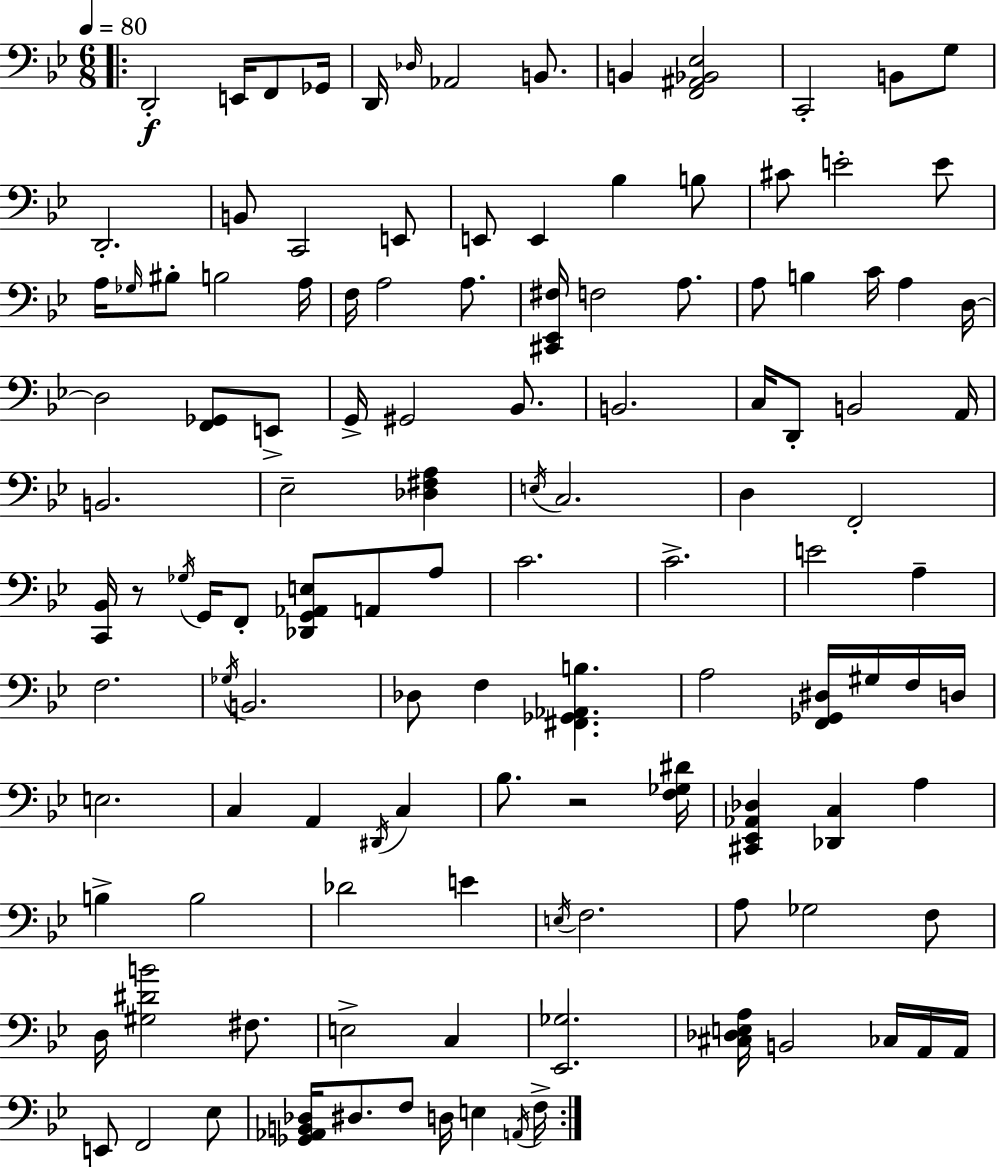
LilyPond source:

{
  \clef bass
  \numericTimeSignature
  \time 6/8
  \key g \minor
  \tempo 4 = 80
  \repeat volta 2 { \bar ".|:" d,2-.\f e,16 f,8 ges,16 | d,16 \grace { des16 } aes,2 b,8. | b,4 <f, ais, bes, ees>2 | c,2-. b,8 g8 | \break d,2.-. | b,8 c,2 e,8 | e,8 e,4 bes4 b8 | cis'8 e'2-. e'8 | \break a16 \grace { ges16 } bis8-. b2 a16 | f16 a2 a8. | <cis, ees, fis>16 f2 a8. | a8 b4 c'16 a4 d16~ | \break d2 <f, ges,>8 e,8-> | g,16-> gis,2 bes,8. | b,2. | c16 d,8-. b,2 a,16 | \break b,2. | ees2-- <des fis a>4 | \acciaccatura { e16 } c2. | d4 f,2-. | \break <c, bes,>16 r8 \acciaccatura { ges16 } g,16 f,8-. <des, g, aes, e>8 a,8 a8 | c'2. | c'2.-> | e'2 a4-- | \break f2. | \acciaccatura { ges16 } b,2. | des8 f4 <fis, ges, aes, b>4. | a2 <f, ges, dis>16 gis16 f16 d16 | \break e2. | c4 a,4 \acciaccatura { dis,16 } c4 | bes8. r2 <f ges dis'>16 | <cis, ees, aes, des>4 <des, c>4 a4 | \break b4-> b2 | des'2 e'4 | \acciaccatura { e16 } f2. | a8 ges2 f8 | \break d16 <gis dis' b'>2 fis8. | e2-> c4 | <ees, ges>2. | <cis des e a>16 b,2 ces16 a,16 a,16 | \break e,8 f,2 ees8 | <ges, aes, b, des>16 dis8. f8 d16 e4 \acciaccatura { a,16 } f16-> | }
}